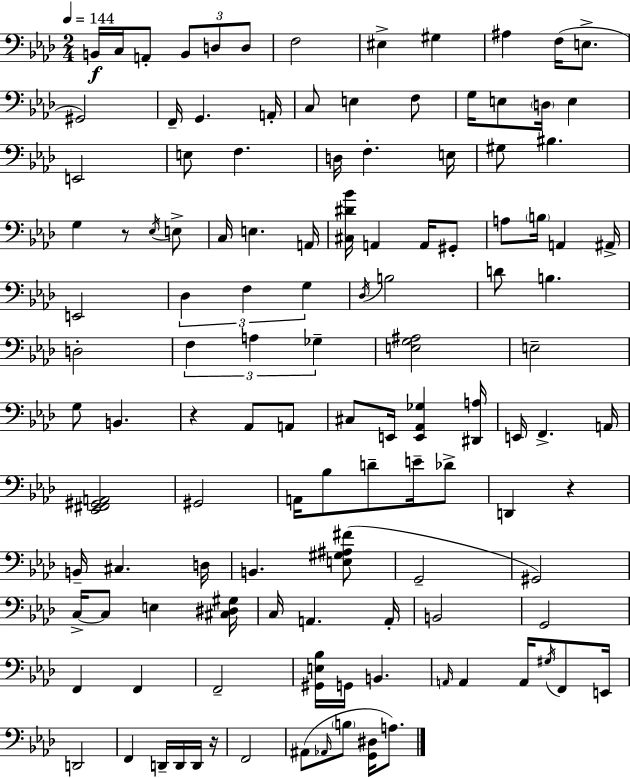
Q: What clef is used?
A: bass